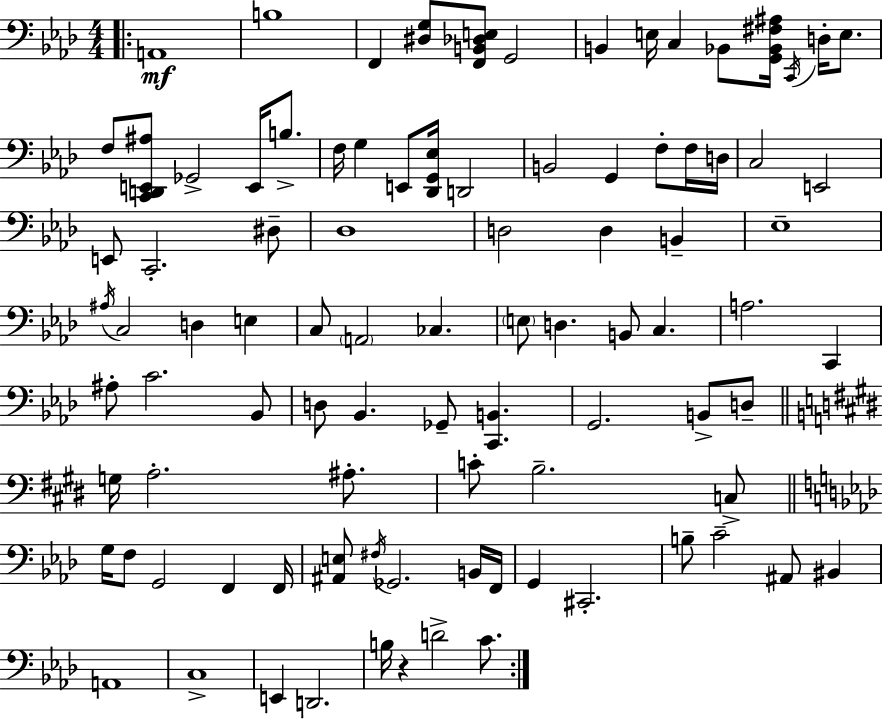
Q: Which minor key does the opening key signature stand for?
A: F minor